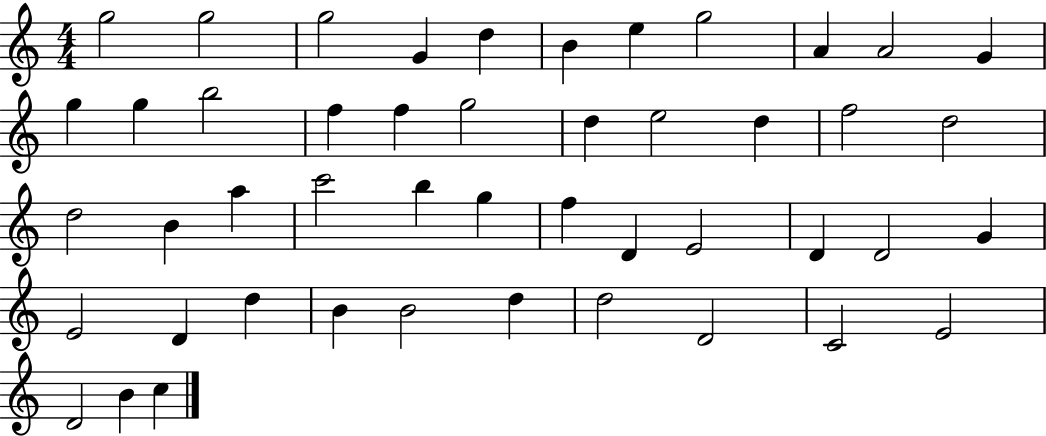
{
  \clef treble
  \numericTimeSignature
  \time 4/4
  \key c \major
  g''2 g''2 | g''2 g'4 d''4 | b'4 e''4 g''2 | a'4 a'2 g'4 | \break g''4 g''4 b''2 | f''4 f''4 g''2 | d''4 e''2 d''4 | f''2 d''2 | \break d''2 b'4 a''4 | c'''2 b''4 g''4 | f''4 d'4 e'2 | d'4 d'2 g'4 | \break e'2 d'4 d''4 | b'4 b'2 d''4 | d''2 d'2 | c'2 e'2 | \break d'2 b'4 c''4 | \bar "|."
}